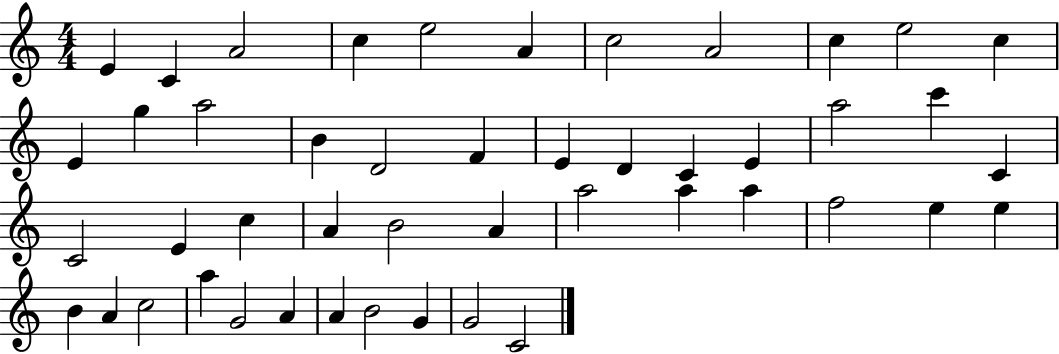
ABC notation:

X:1
T:
M:4/4
L:1/8
K:C
E2 C2 A4 | c2 e4 A2 | c4 A4 | c2 e4 c2 |
E2 g2 a4 | B2 D4 F2 | E2 D2 C2 E2 | a4 c'2 C2 |
C4 E2 c2 | A2 B4 A2 | a4 a2 a2 | f4 e2 e2 |
B2 A2 c4 | a2 G4 A2 | A2 B4 G2 | G4 C4 |]